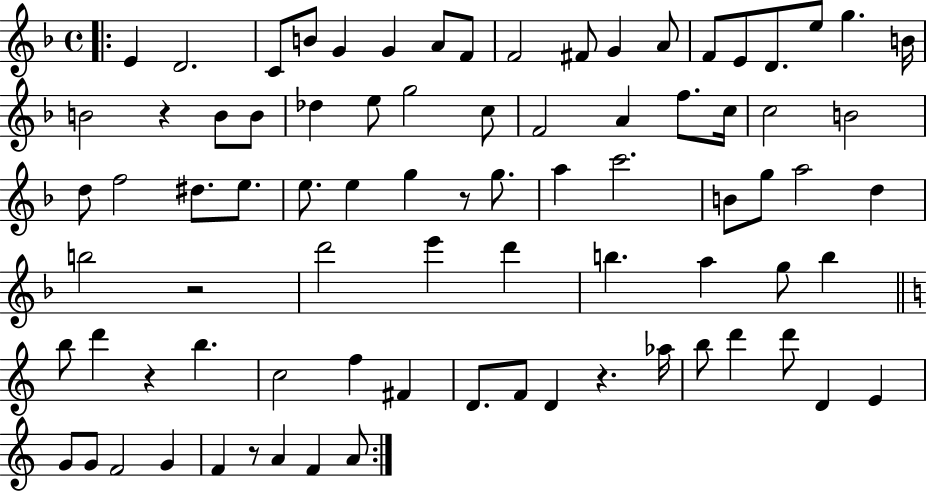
X:1
T:
M:C
L:1/8
K:F
|: E2 D6 | C =B G2 G2 A F | F4 ^F G2 A | F E D3/2 e g3 =B/2 |
=B4 z2 =B =B | _d2 e g4 c | F4 A2 f3/2 c/2 | c4 =B4 |
d f4 ^d3/2 e3/2 | e3/2 e2 g2 z g3/2 | a2 c'6 | =B g a4 d2 |
=b4 z4 | d'4 e'2 d'2 | =b3 a2 g =b2 ||
K:C
b d'2 z2 b3 | c4 f2 ^F2 | D3/2 F D2 z3 _a/2 | b d'2 d' D2 E2 |
G G F4 G2 | F2 z A2 F2 A :|